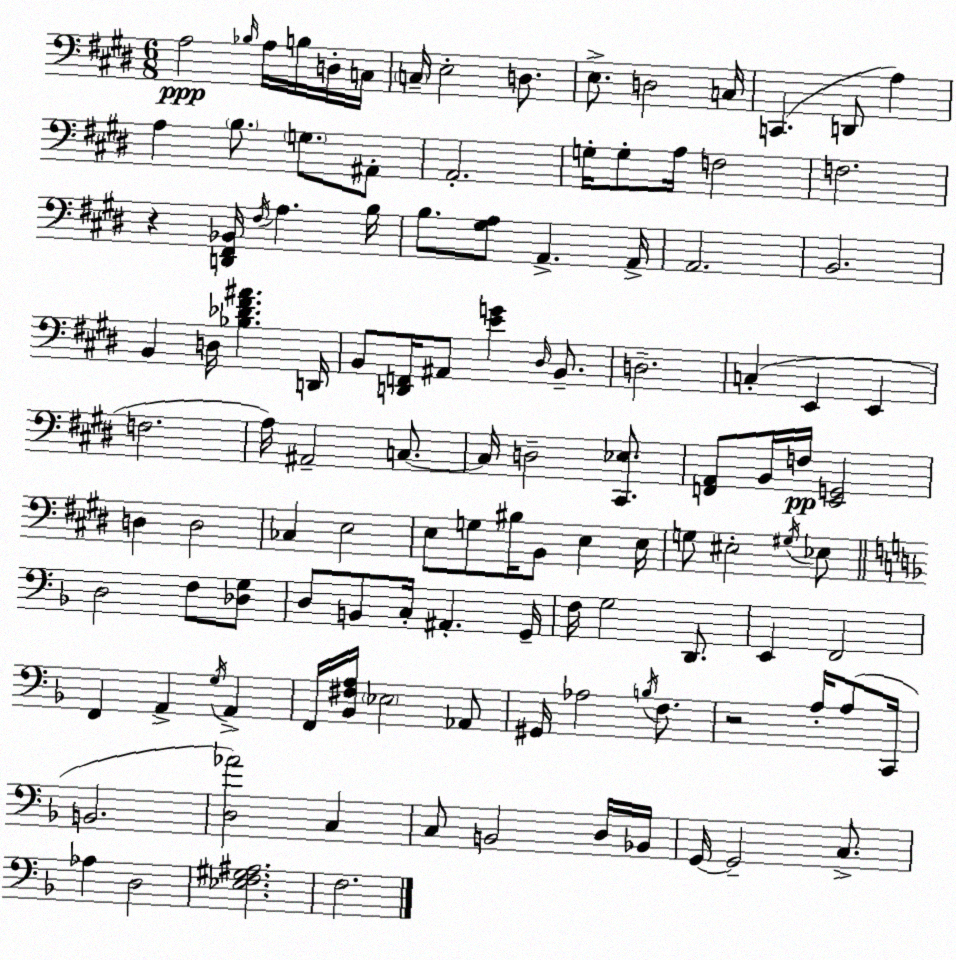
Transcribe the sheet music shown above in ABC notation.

X:1
T:
M:6/8
L:1/8
K:E clef=bass
!ppp!A,4 {_B,/2} A,/2 =B,/2 .=D,/2 =C,/2 | !tenuto!=C,/2 .E,4 =D,3/2 | !accent!E,3/2 =D,4 =C,/2 | (=C,,3 =D,, A,2) |
A,2 B,3/2 =G,3/2 .^A,, | .A,,6 | .=G,/2 .=G, A,/2 =F,4 | =F,6 |
z2 [=D,,F,,_B,,]/2 {/F,/2} A,3 =B,/2 | B,3/2 [G,A,] !accent!A,,3 !accent!A,,/2 | A,,6 | B,,6 |
B,,2 =D,/2 [_B,_DF^A]3 =D,,/2 | B,, [=D,,=F,,]/2 ^A,, [E=G]2 {^D,/2} !tenuto!B,,3/2 | !tenuto!=D,6 | (.=C,2 E,,2 E,,2 |
=F,6 | A,/2) !tenuto!^A,,4 =C,3/2- | =C,/2 !tenuto!=D,4 [^C,,_E,]3/2 | [=F,,A,,] B,,/2 !pp!=F,/2 [E,,=G,,]4 |
=D,2 =D,4 | _C,2 E,4 | E, =G, ^B,/2 =B,, E,2 E,/2 | =G, .^E,4 {/^G,/2} _E, ||
K:Dm clef=bass
D,4 F, [_D,G,] | D, =B,, .C,/2 .^A,,3 !tenuto!G,,/2 | F,/2 G,4 D,,3/2 | E,,2 F,,4 |
F,,2 !accent!A,,2 {/G,/2} !accent!A,,2 | F,,/2 [B,,^F,A,]/2 _E,4 _A,, | ^G,,/2 _A,4 {/=B,/2} F,3/2 | z4 .A,/2 (A, C,,/2 |
=B,,6 | [D,_A]4) C,2 | C, =B,,4 D,/2 _B,,/2 | G,,/2- !tenuto!G,,4 !accent!C,3/2 |
_A,2 D,4 | [_E,F,^G,^A,]6 | F,6 |]